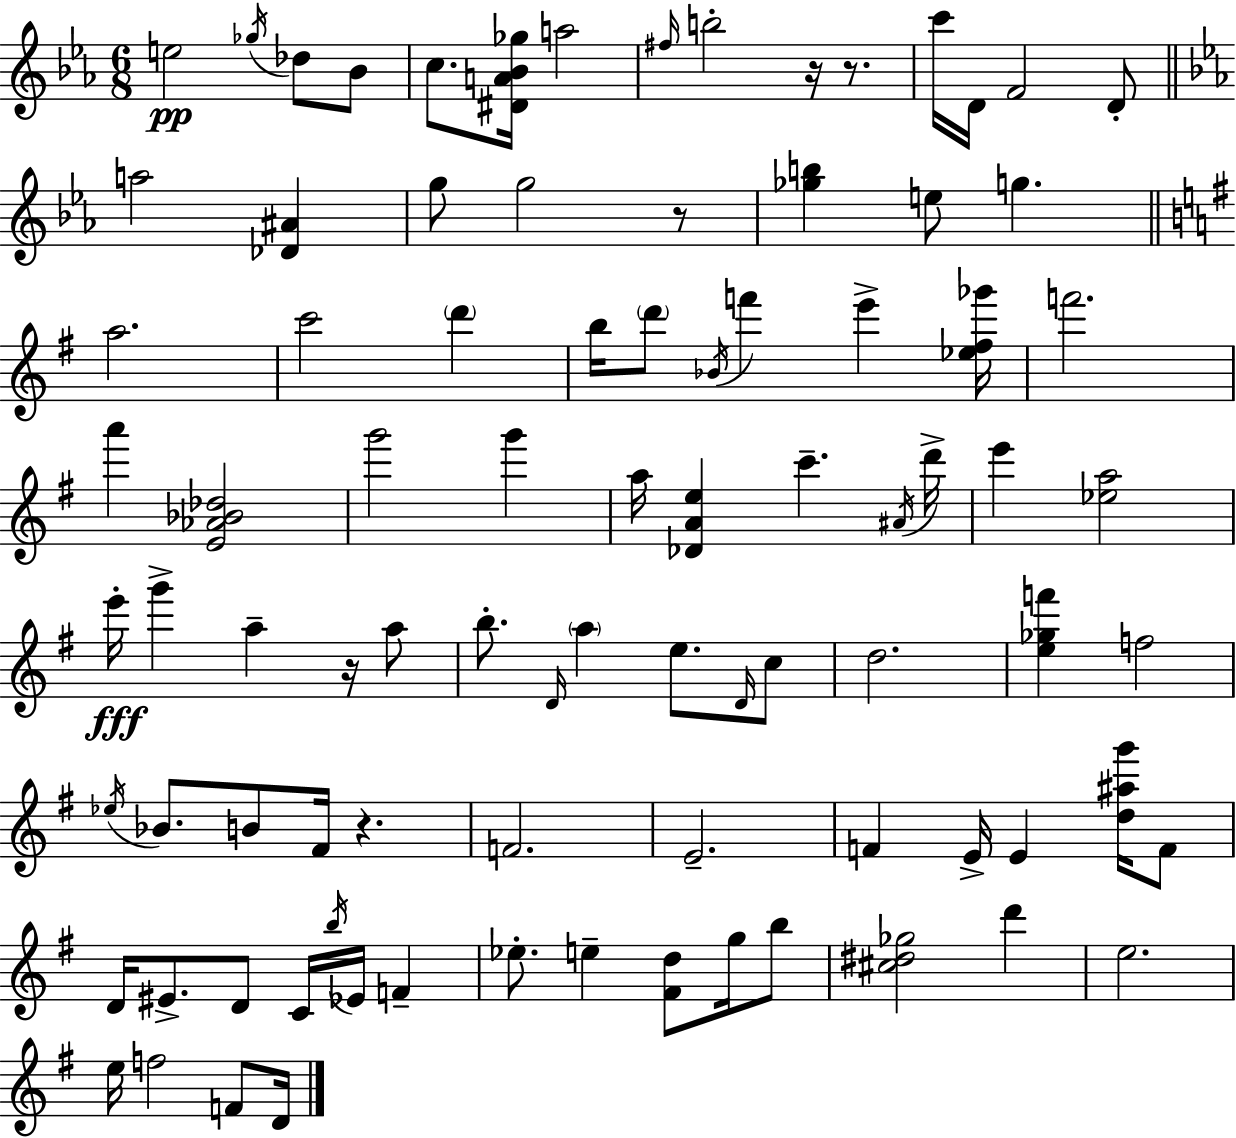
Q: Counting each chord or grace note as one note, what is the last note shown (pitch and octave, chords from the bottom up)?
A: D4